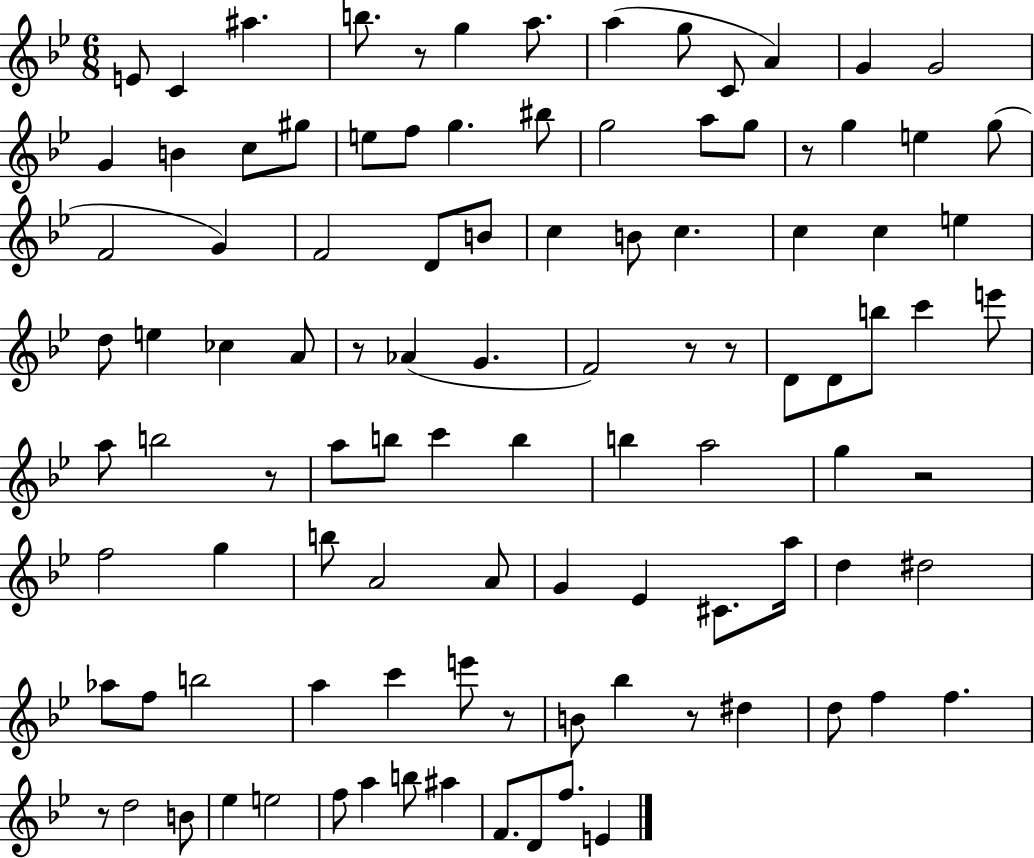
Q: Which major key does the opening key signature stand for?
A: Bb major